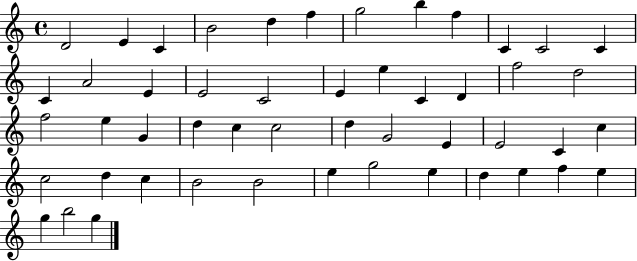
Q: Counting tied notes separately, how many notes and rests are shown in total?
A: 50